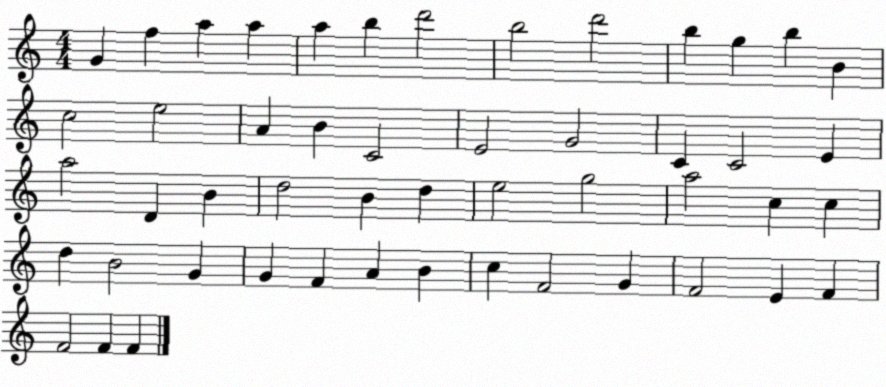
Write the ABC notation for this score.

X:1
T:
M:4/4
L:1/8
K:C
G2 f2 a2 a2 | a2 b2 d'4 | b4 d'4 | b2 g2 b2 B2 |
c4 e4 | A2 B2 C4 | E4 G4 | C2 C4 E2 |
a4 D2 B2 | d4 B2 d2 | e4 g4 | a4 c2 c2 |
d2 B4 G2 | G2 F2 A2 B2 | c2 F4 G2 | F4 E2 F2 |
F4 F2 F2 |]